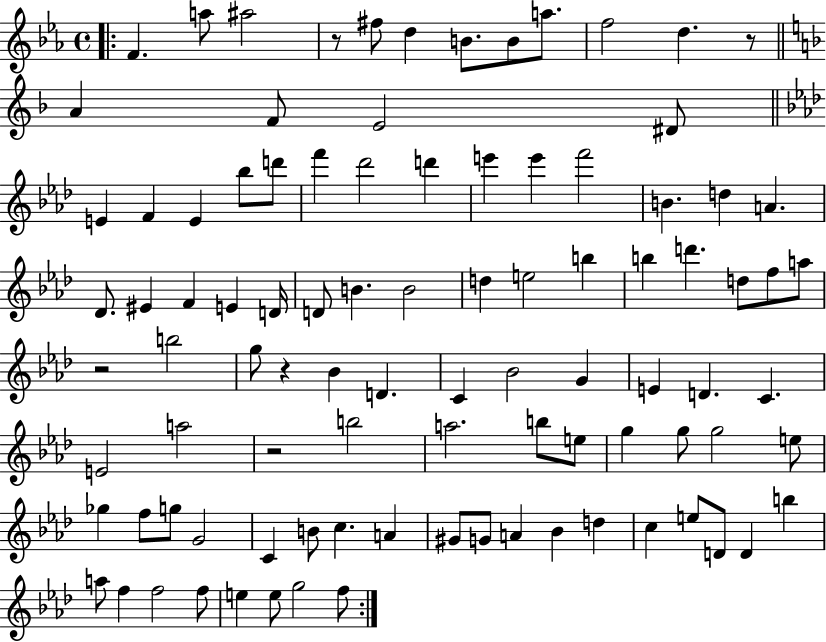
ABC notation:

X:1
T:
M:C
L:1/8
K:Eb
|: F3 =a ^a4 | z ^f d2 =B3/2 =B =a3/2 | f4 d3 z ||
K:F
A2 F E4 ^D ||
K:Ab
=E2 F2 =E2 b =d' | f'2 d'4 =d'2 | =e'2 =e'2 f'4 | =B3 =d2 =A3 |
D3/2 ^E2 F2 =E2 =D/2 | =D =B3 =B4 | =d2 =e4 =b2 | =b2 =d'3 =d f =a |
z4 =b4 | g z2 B2 =D3 | C2 B4 G2 | =E2 =D3 C3 |
=E4 =a4 | z4 =b4 | =a6 =b =e | g2 g g4 =e |
_g2 f =g =G4 | C2 =B c3 =A2 | ^G =G =A2 B2 =d2 | c2 =e =D =D2 =b2 |
=a f2 f4 f | =e2 =e g4 f :|